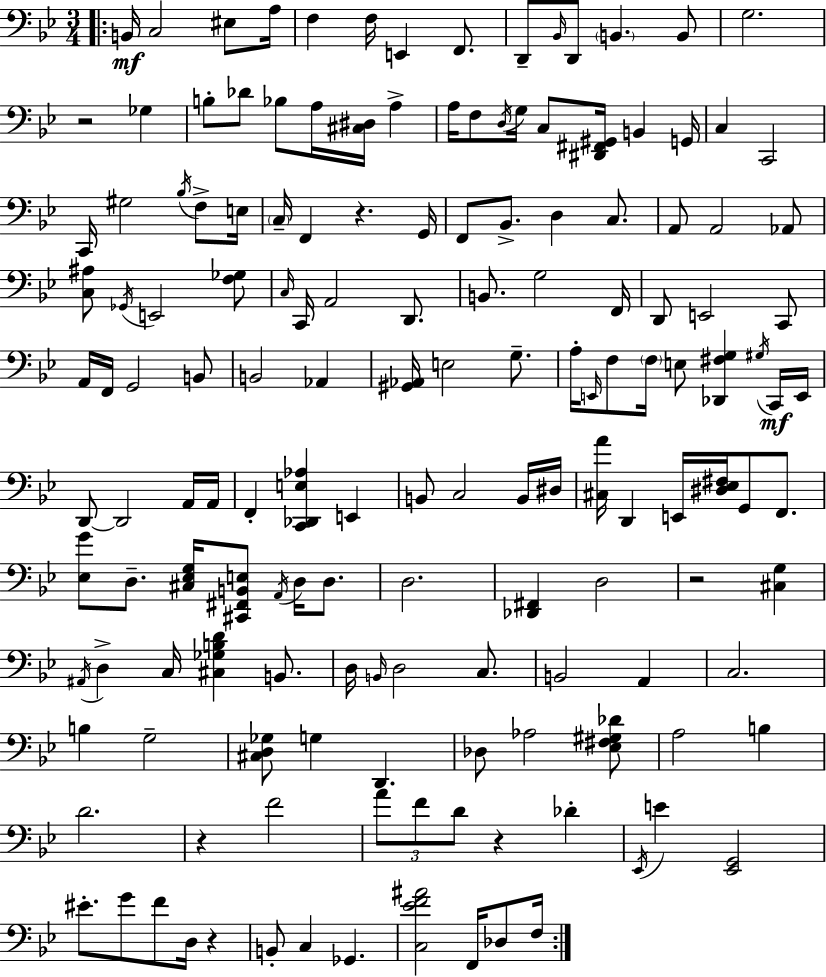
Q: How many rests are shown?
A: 6